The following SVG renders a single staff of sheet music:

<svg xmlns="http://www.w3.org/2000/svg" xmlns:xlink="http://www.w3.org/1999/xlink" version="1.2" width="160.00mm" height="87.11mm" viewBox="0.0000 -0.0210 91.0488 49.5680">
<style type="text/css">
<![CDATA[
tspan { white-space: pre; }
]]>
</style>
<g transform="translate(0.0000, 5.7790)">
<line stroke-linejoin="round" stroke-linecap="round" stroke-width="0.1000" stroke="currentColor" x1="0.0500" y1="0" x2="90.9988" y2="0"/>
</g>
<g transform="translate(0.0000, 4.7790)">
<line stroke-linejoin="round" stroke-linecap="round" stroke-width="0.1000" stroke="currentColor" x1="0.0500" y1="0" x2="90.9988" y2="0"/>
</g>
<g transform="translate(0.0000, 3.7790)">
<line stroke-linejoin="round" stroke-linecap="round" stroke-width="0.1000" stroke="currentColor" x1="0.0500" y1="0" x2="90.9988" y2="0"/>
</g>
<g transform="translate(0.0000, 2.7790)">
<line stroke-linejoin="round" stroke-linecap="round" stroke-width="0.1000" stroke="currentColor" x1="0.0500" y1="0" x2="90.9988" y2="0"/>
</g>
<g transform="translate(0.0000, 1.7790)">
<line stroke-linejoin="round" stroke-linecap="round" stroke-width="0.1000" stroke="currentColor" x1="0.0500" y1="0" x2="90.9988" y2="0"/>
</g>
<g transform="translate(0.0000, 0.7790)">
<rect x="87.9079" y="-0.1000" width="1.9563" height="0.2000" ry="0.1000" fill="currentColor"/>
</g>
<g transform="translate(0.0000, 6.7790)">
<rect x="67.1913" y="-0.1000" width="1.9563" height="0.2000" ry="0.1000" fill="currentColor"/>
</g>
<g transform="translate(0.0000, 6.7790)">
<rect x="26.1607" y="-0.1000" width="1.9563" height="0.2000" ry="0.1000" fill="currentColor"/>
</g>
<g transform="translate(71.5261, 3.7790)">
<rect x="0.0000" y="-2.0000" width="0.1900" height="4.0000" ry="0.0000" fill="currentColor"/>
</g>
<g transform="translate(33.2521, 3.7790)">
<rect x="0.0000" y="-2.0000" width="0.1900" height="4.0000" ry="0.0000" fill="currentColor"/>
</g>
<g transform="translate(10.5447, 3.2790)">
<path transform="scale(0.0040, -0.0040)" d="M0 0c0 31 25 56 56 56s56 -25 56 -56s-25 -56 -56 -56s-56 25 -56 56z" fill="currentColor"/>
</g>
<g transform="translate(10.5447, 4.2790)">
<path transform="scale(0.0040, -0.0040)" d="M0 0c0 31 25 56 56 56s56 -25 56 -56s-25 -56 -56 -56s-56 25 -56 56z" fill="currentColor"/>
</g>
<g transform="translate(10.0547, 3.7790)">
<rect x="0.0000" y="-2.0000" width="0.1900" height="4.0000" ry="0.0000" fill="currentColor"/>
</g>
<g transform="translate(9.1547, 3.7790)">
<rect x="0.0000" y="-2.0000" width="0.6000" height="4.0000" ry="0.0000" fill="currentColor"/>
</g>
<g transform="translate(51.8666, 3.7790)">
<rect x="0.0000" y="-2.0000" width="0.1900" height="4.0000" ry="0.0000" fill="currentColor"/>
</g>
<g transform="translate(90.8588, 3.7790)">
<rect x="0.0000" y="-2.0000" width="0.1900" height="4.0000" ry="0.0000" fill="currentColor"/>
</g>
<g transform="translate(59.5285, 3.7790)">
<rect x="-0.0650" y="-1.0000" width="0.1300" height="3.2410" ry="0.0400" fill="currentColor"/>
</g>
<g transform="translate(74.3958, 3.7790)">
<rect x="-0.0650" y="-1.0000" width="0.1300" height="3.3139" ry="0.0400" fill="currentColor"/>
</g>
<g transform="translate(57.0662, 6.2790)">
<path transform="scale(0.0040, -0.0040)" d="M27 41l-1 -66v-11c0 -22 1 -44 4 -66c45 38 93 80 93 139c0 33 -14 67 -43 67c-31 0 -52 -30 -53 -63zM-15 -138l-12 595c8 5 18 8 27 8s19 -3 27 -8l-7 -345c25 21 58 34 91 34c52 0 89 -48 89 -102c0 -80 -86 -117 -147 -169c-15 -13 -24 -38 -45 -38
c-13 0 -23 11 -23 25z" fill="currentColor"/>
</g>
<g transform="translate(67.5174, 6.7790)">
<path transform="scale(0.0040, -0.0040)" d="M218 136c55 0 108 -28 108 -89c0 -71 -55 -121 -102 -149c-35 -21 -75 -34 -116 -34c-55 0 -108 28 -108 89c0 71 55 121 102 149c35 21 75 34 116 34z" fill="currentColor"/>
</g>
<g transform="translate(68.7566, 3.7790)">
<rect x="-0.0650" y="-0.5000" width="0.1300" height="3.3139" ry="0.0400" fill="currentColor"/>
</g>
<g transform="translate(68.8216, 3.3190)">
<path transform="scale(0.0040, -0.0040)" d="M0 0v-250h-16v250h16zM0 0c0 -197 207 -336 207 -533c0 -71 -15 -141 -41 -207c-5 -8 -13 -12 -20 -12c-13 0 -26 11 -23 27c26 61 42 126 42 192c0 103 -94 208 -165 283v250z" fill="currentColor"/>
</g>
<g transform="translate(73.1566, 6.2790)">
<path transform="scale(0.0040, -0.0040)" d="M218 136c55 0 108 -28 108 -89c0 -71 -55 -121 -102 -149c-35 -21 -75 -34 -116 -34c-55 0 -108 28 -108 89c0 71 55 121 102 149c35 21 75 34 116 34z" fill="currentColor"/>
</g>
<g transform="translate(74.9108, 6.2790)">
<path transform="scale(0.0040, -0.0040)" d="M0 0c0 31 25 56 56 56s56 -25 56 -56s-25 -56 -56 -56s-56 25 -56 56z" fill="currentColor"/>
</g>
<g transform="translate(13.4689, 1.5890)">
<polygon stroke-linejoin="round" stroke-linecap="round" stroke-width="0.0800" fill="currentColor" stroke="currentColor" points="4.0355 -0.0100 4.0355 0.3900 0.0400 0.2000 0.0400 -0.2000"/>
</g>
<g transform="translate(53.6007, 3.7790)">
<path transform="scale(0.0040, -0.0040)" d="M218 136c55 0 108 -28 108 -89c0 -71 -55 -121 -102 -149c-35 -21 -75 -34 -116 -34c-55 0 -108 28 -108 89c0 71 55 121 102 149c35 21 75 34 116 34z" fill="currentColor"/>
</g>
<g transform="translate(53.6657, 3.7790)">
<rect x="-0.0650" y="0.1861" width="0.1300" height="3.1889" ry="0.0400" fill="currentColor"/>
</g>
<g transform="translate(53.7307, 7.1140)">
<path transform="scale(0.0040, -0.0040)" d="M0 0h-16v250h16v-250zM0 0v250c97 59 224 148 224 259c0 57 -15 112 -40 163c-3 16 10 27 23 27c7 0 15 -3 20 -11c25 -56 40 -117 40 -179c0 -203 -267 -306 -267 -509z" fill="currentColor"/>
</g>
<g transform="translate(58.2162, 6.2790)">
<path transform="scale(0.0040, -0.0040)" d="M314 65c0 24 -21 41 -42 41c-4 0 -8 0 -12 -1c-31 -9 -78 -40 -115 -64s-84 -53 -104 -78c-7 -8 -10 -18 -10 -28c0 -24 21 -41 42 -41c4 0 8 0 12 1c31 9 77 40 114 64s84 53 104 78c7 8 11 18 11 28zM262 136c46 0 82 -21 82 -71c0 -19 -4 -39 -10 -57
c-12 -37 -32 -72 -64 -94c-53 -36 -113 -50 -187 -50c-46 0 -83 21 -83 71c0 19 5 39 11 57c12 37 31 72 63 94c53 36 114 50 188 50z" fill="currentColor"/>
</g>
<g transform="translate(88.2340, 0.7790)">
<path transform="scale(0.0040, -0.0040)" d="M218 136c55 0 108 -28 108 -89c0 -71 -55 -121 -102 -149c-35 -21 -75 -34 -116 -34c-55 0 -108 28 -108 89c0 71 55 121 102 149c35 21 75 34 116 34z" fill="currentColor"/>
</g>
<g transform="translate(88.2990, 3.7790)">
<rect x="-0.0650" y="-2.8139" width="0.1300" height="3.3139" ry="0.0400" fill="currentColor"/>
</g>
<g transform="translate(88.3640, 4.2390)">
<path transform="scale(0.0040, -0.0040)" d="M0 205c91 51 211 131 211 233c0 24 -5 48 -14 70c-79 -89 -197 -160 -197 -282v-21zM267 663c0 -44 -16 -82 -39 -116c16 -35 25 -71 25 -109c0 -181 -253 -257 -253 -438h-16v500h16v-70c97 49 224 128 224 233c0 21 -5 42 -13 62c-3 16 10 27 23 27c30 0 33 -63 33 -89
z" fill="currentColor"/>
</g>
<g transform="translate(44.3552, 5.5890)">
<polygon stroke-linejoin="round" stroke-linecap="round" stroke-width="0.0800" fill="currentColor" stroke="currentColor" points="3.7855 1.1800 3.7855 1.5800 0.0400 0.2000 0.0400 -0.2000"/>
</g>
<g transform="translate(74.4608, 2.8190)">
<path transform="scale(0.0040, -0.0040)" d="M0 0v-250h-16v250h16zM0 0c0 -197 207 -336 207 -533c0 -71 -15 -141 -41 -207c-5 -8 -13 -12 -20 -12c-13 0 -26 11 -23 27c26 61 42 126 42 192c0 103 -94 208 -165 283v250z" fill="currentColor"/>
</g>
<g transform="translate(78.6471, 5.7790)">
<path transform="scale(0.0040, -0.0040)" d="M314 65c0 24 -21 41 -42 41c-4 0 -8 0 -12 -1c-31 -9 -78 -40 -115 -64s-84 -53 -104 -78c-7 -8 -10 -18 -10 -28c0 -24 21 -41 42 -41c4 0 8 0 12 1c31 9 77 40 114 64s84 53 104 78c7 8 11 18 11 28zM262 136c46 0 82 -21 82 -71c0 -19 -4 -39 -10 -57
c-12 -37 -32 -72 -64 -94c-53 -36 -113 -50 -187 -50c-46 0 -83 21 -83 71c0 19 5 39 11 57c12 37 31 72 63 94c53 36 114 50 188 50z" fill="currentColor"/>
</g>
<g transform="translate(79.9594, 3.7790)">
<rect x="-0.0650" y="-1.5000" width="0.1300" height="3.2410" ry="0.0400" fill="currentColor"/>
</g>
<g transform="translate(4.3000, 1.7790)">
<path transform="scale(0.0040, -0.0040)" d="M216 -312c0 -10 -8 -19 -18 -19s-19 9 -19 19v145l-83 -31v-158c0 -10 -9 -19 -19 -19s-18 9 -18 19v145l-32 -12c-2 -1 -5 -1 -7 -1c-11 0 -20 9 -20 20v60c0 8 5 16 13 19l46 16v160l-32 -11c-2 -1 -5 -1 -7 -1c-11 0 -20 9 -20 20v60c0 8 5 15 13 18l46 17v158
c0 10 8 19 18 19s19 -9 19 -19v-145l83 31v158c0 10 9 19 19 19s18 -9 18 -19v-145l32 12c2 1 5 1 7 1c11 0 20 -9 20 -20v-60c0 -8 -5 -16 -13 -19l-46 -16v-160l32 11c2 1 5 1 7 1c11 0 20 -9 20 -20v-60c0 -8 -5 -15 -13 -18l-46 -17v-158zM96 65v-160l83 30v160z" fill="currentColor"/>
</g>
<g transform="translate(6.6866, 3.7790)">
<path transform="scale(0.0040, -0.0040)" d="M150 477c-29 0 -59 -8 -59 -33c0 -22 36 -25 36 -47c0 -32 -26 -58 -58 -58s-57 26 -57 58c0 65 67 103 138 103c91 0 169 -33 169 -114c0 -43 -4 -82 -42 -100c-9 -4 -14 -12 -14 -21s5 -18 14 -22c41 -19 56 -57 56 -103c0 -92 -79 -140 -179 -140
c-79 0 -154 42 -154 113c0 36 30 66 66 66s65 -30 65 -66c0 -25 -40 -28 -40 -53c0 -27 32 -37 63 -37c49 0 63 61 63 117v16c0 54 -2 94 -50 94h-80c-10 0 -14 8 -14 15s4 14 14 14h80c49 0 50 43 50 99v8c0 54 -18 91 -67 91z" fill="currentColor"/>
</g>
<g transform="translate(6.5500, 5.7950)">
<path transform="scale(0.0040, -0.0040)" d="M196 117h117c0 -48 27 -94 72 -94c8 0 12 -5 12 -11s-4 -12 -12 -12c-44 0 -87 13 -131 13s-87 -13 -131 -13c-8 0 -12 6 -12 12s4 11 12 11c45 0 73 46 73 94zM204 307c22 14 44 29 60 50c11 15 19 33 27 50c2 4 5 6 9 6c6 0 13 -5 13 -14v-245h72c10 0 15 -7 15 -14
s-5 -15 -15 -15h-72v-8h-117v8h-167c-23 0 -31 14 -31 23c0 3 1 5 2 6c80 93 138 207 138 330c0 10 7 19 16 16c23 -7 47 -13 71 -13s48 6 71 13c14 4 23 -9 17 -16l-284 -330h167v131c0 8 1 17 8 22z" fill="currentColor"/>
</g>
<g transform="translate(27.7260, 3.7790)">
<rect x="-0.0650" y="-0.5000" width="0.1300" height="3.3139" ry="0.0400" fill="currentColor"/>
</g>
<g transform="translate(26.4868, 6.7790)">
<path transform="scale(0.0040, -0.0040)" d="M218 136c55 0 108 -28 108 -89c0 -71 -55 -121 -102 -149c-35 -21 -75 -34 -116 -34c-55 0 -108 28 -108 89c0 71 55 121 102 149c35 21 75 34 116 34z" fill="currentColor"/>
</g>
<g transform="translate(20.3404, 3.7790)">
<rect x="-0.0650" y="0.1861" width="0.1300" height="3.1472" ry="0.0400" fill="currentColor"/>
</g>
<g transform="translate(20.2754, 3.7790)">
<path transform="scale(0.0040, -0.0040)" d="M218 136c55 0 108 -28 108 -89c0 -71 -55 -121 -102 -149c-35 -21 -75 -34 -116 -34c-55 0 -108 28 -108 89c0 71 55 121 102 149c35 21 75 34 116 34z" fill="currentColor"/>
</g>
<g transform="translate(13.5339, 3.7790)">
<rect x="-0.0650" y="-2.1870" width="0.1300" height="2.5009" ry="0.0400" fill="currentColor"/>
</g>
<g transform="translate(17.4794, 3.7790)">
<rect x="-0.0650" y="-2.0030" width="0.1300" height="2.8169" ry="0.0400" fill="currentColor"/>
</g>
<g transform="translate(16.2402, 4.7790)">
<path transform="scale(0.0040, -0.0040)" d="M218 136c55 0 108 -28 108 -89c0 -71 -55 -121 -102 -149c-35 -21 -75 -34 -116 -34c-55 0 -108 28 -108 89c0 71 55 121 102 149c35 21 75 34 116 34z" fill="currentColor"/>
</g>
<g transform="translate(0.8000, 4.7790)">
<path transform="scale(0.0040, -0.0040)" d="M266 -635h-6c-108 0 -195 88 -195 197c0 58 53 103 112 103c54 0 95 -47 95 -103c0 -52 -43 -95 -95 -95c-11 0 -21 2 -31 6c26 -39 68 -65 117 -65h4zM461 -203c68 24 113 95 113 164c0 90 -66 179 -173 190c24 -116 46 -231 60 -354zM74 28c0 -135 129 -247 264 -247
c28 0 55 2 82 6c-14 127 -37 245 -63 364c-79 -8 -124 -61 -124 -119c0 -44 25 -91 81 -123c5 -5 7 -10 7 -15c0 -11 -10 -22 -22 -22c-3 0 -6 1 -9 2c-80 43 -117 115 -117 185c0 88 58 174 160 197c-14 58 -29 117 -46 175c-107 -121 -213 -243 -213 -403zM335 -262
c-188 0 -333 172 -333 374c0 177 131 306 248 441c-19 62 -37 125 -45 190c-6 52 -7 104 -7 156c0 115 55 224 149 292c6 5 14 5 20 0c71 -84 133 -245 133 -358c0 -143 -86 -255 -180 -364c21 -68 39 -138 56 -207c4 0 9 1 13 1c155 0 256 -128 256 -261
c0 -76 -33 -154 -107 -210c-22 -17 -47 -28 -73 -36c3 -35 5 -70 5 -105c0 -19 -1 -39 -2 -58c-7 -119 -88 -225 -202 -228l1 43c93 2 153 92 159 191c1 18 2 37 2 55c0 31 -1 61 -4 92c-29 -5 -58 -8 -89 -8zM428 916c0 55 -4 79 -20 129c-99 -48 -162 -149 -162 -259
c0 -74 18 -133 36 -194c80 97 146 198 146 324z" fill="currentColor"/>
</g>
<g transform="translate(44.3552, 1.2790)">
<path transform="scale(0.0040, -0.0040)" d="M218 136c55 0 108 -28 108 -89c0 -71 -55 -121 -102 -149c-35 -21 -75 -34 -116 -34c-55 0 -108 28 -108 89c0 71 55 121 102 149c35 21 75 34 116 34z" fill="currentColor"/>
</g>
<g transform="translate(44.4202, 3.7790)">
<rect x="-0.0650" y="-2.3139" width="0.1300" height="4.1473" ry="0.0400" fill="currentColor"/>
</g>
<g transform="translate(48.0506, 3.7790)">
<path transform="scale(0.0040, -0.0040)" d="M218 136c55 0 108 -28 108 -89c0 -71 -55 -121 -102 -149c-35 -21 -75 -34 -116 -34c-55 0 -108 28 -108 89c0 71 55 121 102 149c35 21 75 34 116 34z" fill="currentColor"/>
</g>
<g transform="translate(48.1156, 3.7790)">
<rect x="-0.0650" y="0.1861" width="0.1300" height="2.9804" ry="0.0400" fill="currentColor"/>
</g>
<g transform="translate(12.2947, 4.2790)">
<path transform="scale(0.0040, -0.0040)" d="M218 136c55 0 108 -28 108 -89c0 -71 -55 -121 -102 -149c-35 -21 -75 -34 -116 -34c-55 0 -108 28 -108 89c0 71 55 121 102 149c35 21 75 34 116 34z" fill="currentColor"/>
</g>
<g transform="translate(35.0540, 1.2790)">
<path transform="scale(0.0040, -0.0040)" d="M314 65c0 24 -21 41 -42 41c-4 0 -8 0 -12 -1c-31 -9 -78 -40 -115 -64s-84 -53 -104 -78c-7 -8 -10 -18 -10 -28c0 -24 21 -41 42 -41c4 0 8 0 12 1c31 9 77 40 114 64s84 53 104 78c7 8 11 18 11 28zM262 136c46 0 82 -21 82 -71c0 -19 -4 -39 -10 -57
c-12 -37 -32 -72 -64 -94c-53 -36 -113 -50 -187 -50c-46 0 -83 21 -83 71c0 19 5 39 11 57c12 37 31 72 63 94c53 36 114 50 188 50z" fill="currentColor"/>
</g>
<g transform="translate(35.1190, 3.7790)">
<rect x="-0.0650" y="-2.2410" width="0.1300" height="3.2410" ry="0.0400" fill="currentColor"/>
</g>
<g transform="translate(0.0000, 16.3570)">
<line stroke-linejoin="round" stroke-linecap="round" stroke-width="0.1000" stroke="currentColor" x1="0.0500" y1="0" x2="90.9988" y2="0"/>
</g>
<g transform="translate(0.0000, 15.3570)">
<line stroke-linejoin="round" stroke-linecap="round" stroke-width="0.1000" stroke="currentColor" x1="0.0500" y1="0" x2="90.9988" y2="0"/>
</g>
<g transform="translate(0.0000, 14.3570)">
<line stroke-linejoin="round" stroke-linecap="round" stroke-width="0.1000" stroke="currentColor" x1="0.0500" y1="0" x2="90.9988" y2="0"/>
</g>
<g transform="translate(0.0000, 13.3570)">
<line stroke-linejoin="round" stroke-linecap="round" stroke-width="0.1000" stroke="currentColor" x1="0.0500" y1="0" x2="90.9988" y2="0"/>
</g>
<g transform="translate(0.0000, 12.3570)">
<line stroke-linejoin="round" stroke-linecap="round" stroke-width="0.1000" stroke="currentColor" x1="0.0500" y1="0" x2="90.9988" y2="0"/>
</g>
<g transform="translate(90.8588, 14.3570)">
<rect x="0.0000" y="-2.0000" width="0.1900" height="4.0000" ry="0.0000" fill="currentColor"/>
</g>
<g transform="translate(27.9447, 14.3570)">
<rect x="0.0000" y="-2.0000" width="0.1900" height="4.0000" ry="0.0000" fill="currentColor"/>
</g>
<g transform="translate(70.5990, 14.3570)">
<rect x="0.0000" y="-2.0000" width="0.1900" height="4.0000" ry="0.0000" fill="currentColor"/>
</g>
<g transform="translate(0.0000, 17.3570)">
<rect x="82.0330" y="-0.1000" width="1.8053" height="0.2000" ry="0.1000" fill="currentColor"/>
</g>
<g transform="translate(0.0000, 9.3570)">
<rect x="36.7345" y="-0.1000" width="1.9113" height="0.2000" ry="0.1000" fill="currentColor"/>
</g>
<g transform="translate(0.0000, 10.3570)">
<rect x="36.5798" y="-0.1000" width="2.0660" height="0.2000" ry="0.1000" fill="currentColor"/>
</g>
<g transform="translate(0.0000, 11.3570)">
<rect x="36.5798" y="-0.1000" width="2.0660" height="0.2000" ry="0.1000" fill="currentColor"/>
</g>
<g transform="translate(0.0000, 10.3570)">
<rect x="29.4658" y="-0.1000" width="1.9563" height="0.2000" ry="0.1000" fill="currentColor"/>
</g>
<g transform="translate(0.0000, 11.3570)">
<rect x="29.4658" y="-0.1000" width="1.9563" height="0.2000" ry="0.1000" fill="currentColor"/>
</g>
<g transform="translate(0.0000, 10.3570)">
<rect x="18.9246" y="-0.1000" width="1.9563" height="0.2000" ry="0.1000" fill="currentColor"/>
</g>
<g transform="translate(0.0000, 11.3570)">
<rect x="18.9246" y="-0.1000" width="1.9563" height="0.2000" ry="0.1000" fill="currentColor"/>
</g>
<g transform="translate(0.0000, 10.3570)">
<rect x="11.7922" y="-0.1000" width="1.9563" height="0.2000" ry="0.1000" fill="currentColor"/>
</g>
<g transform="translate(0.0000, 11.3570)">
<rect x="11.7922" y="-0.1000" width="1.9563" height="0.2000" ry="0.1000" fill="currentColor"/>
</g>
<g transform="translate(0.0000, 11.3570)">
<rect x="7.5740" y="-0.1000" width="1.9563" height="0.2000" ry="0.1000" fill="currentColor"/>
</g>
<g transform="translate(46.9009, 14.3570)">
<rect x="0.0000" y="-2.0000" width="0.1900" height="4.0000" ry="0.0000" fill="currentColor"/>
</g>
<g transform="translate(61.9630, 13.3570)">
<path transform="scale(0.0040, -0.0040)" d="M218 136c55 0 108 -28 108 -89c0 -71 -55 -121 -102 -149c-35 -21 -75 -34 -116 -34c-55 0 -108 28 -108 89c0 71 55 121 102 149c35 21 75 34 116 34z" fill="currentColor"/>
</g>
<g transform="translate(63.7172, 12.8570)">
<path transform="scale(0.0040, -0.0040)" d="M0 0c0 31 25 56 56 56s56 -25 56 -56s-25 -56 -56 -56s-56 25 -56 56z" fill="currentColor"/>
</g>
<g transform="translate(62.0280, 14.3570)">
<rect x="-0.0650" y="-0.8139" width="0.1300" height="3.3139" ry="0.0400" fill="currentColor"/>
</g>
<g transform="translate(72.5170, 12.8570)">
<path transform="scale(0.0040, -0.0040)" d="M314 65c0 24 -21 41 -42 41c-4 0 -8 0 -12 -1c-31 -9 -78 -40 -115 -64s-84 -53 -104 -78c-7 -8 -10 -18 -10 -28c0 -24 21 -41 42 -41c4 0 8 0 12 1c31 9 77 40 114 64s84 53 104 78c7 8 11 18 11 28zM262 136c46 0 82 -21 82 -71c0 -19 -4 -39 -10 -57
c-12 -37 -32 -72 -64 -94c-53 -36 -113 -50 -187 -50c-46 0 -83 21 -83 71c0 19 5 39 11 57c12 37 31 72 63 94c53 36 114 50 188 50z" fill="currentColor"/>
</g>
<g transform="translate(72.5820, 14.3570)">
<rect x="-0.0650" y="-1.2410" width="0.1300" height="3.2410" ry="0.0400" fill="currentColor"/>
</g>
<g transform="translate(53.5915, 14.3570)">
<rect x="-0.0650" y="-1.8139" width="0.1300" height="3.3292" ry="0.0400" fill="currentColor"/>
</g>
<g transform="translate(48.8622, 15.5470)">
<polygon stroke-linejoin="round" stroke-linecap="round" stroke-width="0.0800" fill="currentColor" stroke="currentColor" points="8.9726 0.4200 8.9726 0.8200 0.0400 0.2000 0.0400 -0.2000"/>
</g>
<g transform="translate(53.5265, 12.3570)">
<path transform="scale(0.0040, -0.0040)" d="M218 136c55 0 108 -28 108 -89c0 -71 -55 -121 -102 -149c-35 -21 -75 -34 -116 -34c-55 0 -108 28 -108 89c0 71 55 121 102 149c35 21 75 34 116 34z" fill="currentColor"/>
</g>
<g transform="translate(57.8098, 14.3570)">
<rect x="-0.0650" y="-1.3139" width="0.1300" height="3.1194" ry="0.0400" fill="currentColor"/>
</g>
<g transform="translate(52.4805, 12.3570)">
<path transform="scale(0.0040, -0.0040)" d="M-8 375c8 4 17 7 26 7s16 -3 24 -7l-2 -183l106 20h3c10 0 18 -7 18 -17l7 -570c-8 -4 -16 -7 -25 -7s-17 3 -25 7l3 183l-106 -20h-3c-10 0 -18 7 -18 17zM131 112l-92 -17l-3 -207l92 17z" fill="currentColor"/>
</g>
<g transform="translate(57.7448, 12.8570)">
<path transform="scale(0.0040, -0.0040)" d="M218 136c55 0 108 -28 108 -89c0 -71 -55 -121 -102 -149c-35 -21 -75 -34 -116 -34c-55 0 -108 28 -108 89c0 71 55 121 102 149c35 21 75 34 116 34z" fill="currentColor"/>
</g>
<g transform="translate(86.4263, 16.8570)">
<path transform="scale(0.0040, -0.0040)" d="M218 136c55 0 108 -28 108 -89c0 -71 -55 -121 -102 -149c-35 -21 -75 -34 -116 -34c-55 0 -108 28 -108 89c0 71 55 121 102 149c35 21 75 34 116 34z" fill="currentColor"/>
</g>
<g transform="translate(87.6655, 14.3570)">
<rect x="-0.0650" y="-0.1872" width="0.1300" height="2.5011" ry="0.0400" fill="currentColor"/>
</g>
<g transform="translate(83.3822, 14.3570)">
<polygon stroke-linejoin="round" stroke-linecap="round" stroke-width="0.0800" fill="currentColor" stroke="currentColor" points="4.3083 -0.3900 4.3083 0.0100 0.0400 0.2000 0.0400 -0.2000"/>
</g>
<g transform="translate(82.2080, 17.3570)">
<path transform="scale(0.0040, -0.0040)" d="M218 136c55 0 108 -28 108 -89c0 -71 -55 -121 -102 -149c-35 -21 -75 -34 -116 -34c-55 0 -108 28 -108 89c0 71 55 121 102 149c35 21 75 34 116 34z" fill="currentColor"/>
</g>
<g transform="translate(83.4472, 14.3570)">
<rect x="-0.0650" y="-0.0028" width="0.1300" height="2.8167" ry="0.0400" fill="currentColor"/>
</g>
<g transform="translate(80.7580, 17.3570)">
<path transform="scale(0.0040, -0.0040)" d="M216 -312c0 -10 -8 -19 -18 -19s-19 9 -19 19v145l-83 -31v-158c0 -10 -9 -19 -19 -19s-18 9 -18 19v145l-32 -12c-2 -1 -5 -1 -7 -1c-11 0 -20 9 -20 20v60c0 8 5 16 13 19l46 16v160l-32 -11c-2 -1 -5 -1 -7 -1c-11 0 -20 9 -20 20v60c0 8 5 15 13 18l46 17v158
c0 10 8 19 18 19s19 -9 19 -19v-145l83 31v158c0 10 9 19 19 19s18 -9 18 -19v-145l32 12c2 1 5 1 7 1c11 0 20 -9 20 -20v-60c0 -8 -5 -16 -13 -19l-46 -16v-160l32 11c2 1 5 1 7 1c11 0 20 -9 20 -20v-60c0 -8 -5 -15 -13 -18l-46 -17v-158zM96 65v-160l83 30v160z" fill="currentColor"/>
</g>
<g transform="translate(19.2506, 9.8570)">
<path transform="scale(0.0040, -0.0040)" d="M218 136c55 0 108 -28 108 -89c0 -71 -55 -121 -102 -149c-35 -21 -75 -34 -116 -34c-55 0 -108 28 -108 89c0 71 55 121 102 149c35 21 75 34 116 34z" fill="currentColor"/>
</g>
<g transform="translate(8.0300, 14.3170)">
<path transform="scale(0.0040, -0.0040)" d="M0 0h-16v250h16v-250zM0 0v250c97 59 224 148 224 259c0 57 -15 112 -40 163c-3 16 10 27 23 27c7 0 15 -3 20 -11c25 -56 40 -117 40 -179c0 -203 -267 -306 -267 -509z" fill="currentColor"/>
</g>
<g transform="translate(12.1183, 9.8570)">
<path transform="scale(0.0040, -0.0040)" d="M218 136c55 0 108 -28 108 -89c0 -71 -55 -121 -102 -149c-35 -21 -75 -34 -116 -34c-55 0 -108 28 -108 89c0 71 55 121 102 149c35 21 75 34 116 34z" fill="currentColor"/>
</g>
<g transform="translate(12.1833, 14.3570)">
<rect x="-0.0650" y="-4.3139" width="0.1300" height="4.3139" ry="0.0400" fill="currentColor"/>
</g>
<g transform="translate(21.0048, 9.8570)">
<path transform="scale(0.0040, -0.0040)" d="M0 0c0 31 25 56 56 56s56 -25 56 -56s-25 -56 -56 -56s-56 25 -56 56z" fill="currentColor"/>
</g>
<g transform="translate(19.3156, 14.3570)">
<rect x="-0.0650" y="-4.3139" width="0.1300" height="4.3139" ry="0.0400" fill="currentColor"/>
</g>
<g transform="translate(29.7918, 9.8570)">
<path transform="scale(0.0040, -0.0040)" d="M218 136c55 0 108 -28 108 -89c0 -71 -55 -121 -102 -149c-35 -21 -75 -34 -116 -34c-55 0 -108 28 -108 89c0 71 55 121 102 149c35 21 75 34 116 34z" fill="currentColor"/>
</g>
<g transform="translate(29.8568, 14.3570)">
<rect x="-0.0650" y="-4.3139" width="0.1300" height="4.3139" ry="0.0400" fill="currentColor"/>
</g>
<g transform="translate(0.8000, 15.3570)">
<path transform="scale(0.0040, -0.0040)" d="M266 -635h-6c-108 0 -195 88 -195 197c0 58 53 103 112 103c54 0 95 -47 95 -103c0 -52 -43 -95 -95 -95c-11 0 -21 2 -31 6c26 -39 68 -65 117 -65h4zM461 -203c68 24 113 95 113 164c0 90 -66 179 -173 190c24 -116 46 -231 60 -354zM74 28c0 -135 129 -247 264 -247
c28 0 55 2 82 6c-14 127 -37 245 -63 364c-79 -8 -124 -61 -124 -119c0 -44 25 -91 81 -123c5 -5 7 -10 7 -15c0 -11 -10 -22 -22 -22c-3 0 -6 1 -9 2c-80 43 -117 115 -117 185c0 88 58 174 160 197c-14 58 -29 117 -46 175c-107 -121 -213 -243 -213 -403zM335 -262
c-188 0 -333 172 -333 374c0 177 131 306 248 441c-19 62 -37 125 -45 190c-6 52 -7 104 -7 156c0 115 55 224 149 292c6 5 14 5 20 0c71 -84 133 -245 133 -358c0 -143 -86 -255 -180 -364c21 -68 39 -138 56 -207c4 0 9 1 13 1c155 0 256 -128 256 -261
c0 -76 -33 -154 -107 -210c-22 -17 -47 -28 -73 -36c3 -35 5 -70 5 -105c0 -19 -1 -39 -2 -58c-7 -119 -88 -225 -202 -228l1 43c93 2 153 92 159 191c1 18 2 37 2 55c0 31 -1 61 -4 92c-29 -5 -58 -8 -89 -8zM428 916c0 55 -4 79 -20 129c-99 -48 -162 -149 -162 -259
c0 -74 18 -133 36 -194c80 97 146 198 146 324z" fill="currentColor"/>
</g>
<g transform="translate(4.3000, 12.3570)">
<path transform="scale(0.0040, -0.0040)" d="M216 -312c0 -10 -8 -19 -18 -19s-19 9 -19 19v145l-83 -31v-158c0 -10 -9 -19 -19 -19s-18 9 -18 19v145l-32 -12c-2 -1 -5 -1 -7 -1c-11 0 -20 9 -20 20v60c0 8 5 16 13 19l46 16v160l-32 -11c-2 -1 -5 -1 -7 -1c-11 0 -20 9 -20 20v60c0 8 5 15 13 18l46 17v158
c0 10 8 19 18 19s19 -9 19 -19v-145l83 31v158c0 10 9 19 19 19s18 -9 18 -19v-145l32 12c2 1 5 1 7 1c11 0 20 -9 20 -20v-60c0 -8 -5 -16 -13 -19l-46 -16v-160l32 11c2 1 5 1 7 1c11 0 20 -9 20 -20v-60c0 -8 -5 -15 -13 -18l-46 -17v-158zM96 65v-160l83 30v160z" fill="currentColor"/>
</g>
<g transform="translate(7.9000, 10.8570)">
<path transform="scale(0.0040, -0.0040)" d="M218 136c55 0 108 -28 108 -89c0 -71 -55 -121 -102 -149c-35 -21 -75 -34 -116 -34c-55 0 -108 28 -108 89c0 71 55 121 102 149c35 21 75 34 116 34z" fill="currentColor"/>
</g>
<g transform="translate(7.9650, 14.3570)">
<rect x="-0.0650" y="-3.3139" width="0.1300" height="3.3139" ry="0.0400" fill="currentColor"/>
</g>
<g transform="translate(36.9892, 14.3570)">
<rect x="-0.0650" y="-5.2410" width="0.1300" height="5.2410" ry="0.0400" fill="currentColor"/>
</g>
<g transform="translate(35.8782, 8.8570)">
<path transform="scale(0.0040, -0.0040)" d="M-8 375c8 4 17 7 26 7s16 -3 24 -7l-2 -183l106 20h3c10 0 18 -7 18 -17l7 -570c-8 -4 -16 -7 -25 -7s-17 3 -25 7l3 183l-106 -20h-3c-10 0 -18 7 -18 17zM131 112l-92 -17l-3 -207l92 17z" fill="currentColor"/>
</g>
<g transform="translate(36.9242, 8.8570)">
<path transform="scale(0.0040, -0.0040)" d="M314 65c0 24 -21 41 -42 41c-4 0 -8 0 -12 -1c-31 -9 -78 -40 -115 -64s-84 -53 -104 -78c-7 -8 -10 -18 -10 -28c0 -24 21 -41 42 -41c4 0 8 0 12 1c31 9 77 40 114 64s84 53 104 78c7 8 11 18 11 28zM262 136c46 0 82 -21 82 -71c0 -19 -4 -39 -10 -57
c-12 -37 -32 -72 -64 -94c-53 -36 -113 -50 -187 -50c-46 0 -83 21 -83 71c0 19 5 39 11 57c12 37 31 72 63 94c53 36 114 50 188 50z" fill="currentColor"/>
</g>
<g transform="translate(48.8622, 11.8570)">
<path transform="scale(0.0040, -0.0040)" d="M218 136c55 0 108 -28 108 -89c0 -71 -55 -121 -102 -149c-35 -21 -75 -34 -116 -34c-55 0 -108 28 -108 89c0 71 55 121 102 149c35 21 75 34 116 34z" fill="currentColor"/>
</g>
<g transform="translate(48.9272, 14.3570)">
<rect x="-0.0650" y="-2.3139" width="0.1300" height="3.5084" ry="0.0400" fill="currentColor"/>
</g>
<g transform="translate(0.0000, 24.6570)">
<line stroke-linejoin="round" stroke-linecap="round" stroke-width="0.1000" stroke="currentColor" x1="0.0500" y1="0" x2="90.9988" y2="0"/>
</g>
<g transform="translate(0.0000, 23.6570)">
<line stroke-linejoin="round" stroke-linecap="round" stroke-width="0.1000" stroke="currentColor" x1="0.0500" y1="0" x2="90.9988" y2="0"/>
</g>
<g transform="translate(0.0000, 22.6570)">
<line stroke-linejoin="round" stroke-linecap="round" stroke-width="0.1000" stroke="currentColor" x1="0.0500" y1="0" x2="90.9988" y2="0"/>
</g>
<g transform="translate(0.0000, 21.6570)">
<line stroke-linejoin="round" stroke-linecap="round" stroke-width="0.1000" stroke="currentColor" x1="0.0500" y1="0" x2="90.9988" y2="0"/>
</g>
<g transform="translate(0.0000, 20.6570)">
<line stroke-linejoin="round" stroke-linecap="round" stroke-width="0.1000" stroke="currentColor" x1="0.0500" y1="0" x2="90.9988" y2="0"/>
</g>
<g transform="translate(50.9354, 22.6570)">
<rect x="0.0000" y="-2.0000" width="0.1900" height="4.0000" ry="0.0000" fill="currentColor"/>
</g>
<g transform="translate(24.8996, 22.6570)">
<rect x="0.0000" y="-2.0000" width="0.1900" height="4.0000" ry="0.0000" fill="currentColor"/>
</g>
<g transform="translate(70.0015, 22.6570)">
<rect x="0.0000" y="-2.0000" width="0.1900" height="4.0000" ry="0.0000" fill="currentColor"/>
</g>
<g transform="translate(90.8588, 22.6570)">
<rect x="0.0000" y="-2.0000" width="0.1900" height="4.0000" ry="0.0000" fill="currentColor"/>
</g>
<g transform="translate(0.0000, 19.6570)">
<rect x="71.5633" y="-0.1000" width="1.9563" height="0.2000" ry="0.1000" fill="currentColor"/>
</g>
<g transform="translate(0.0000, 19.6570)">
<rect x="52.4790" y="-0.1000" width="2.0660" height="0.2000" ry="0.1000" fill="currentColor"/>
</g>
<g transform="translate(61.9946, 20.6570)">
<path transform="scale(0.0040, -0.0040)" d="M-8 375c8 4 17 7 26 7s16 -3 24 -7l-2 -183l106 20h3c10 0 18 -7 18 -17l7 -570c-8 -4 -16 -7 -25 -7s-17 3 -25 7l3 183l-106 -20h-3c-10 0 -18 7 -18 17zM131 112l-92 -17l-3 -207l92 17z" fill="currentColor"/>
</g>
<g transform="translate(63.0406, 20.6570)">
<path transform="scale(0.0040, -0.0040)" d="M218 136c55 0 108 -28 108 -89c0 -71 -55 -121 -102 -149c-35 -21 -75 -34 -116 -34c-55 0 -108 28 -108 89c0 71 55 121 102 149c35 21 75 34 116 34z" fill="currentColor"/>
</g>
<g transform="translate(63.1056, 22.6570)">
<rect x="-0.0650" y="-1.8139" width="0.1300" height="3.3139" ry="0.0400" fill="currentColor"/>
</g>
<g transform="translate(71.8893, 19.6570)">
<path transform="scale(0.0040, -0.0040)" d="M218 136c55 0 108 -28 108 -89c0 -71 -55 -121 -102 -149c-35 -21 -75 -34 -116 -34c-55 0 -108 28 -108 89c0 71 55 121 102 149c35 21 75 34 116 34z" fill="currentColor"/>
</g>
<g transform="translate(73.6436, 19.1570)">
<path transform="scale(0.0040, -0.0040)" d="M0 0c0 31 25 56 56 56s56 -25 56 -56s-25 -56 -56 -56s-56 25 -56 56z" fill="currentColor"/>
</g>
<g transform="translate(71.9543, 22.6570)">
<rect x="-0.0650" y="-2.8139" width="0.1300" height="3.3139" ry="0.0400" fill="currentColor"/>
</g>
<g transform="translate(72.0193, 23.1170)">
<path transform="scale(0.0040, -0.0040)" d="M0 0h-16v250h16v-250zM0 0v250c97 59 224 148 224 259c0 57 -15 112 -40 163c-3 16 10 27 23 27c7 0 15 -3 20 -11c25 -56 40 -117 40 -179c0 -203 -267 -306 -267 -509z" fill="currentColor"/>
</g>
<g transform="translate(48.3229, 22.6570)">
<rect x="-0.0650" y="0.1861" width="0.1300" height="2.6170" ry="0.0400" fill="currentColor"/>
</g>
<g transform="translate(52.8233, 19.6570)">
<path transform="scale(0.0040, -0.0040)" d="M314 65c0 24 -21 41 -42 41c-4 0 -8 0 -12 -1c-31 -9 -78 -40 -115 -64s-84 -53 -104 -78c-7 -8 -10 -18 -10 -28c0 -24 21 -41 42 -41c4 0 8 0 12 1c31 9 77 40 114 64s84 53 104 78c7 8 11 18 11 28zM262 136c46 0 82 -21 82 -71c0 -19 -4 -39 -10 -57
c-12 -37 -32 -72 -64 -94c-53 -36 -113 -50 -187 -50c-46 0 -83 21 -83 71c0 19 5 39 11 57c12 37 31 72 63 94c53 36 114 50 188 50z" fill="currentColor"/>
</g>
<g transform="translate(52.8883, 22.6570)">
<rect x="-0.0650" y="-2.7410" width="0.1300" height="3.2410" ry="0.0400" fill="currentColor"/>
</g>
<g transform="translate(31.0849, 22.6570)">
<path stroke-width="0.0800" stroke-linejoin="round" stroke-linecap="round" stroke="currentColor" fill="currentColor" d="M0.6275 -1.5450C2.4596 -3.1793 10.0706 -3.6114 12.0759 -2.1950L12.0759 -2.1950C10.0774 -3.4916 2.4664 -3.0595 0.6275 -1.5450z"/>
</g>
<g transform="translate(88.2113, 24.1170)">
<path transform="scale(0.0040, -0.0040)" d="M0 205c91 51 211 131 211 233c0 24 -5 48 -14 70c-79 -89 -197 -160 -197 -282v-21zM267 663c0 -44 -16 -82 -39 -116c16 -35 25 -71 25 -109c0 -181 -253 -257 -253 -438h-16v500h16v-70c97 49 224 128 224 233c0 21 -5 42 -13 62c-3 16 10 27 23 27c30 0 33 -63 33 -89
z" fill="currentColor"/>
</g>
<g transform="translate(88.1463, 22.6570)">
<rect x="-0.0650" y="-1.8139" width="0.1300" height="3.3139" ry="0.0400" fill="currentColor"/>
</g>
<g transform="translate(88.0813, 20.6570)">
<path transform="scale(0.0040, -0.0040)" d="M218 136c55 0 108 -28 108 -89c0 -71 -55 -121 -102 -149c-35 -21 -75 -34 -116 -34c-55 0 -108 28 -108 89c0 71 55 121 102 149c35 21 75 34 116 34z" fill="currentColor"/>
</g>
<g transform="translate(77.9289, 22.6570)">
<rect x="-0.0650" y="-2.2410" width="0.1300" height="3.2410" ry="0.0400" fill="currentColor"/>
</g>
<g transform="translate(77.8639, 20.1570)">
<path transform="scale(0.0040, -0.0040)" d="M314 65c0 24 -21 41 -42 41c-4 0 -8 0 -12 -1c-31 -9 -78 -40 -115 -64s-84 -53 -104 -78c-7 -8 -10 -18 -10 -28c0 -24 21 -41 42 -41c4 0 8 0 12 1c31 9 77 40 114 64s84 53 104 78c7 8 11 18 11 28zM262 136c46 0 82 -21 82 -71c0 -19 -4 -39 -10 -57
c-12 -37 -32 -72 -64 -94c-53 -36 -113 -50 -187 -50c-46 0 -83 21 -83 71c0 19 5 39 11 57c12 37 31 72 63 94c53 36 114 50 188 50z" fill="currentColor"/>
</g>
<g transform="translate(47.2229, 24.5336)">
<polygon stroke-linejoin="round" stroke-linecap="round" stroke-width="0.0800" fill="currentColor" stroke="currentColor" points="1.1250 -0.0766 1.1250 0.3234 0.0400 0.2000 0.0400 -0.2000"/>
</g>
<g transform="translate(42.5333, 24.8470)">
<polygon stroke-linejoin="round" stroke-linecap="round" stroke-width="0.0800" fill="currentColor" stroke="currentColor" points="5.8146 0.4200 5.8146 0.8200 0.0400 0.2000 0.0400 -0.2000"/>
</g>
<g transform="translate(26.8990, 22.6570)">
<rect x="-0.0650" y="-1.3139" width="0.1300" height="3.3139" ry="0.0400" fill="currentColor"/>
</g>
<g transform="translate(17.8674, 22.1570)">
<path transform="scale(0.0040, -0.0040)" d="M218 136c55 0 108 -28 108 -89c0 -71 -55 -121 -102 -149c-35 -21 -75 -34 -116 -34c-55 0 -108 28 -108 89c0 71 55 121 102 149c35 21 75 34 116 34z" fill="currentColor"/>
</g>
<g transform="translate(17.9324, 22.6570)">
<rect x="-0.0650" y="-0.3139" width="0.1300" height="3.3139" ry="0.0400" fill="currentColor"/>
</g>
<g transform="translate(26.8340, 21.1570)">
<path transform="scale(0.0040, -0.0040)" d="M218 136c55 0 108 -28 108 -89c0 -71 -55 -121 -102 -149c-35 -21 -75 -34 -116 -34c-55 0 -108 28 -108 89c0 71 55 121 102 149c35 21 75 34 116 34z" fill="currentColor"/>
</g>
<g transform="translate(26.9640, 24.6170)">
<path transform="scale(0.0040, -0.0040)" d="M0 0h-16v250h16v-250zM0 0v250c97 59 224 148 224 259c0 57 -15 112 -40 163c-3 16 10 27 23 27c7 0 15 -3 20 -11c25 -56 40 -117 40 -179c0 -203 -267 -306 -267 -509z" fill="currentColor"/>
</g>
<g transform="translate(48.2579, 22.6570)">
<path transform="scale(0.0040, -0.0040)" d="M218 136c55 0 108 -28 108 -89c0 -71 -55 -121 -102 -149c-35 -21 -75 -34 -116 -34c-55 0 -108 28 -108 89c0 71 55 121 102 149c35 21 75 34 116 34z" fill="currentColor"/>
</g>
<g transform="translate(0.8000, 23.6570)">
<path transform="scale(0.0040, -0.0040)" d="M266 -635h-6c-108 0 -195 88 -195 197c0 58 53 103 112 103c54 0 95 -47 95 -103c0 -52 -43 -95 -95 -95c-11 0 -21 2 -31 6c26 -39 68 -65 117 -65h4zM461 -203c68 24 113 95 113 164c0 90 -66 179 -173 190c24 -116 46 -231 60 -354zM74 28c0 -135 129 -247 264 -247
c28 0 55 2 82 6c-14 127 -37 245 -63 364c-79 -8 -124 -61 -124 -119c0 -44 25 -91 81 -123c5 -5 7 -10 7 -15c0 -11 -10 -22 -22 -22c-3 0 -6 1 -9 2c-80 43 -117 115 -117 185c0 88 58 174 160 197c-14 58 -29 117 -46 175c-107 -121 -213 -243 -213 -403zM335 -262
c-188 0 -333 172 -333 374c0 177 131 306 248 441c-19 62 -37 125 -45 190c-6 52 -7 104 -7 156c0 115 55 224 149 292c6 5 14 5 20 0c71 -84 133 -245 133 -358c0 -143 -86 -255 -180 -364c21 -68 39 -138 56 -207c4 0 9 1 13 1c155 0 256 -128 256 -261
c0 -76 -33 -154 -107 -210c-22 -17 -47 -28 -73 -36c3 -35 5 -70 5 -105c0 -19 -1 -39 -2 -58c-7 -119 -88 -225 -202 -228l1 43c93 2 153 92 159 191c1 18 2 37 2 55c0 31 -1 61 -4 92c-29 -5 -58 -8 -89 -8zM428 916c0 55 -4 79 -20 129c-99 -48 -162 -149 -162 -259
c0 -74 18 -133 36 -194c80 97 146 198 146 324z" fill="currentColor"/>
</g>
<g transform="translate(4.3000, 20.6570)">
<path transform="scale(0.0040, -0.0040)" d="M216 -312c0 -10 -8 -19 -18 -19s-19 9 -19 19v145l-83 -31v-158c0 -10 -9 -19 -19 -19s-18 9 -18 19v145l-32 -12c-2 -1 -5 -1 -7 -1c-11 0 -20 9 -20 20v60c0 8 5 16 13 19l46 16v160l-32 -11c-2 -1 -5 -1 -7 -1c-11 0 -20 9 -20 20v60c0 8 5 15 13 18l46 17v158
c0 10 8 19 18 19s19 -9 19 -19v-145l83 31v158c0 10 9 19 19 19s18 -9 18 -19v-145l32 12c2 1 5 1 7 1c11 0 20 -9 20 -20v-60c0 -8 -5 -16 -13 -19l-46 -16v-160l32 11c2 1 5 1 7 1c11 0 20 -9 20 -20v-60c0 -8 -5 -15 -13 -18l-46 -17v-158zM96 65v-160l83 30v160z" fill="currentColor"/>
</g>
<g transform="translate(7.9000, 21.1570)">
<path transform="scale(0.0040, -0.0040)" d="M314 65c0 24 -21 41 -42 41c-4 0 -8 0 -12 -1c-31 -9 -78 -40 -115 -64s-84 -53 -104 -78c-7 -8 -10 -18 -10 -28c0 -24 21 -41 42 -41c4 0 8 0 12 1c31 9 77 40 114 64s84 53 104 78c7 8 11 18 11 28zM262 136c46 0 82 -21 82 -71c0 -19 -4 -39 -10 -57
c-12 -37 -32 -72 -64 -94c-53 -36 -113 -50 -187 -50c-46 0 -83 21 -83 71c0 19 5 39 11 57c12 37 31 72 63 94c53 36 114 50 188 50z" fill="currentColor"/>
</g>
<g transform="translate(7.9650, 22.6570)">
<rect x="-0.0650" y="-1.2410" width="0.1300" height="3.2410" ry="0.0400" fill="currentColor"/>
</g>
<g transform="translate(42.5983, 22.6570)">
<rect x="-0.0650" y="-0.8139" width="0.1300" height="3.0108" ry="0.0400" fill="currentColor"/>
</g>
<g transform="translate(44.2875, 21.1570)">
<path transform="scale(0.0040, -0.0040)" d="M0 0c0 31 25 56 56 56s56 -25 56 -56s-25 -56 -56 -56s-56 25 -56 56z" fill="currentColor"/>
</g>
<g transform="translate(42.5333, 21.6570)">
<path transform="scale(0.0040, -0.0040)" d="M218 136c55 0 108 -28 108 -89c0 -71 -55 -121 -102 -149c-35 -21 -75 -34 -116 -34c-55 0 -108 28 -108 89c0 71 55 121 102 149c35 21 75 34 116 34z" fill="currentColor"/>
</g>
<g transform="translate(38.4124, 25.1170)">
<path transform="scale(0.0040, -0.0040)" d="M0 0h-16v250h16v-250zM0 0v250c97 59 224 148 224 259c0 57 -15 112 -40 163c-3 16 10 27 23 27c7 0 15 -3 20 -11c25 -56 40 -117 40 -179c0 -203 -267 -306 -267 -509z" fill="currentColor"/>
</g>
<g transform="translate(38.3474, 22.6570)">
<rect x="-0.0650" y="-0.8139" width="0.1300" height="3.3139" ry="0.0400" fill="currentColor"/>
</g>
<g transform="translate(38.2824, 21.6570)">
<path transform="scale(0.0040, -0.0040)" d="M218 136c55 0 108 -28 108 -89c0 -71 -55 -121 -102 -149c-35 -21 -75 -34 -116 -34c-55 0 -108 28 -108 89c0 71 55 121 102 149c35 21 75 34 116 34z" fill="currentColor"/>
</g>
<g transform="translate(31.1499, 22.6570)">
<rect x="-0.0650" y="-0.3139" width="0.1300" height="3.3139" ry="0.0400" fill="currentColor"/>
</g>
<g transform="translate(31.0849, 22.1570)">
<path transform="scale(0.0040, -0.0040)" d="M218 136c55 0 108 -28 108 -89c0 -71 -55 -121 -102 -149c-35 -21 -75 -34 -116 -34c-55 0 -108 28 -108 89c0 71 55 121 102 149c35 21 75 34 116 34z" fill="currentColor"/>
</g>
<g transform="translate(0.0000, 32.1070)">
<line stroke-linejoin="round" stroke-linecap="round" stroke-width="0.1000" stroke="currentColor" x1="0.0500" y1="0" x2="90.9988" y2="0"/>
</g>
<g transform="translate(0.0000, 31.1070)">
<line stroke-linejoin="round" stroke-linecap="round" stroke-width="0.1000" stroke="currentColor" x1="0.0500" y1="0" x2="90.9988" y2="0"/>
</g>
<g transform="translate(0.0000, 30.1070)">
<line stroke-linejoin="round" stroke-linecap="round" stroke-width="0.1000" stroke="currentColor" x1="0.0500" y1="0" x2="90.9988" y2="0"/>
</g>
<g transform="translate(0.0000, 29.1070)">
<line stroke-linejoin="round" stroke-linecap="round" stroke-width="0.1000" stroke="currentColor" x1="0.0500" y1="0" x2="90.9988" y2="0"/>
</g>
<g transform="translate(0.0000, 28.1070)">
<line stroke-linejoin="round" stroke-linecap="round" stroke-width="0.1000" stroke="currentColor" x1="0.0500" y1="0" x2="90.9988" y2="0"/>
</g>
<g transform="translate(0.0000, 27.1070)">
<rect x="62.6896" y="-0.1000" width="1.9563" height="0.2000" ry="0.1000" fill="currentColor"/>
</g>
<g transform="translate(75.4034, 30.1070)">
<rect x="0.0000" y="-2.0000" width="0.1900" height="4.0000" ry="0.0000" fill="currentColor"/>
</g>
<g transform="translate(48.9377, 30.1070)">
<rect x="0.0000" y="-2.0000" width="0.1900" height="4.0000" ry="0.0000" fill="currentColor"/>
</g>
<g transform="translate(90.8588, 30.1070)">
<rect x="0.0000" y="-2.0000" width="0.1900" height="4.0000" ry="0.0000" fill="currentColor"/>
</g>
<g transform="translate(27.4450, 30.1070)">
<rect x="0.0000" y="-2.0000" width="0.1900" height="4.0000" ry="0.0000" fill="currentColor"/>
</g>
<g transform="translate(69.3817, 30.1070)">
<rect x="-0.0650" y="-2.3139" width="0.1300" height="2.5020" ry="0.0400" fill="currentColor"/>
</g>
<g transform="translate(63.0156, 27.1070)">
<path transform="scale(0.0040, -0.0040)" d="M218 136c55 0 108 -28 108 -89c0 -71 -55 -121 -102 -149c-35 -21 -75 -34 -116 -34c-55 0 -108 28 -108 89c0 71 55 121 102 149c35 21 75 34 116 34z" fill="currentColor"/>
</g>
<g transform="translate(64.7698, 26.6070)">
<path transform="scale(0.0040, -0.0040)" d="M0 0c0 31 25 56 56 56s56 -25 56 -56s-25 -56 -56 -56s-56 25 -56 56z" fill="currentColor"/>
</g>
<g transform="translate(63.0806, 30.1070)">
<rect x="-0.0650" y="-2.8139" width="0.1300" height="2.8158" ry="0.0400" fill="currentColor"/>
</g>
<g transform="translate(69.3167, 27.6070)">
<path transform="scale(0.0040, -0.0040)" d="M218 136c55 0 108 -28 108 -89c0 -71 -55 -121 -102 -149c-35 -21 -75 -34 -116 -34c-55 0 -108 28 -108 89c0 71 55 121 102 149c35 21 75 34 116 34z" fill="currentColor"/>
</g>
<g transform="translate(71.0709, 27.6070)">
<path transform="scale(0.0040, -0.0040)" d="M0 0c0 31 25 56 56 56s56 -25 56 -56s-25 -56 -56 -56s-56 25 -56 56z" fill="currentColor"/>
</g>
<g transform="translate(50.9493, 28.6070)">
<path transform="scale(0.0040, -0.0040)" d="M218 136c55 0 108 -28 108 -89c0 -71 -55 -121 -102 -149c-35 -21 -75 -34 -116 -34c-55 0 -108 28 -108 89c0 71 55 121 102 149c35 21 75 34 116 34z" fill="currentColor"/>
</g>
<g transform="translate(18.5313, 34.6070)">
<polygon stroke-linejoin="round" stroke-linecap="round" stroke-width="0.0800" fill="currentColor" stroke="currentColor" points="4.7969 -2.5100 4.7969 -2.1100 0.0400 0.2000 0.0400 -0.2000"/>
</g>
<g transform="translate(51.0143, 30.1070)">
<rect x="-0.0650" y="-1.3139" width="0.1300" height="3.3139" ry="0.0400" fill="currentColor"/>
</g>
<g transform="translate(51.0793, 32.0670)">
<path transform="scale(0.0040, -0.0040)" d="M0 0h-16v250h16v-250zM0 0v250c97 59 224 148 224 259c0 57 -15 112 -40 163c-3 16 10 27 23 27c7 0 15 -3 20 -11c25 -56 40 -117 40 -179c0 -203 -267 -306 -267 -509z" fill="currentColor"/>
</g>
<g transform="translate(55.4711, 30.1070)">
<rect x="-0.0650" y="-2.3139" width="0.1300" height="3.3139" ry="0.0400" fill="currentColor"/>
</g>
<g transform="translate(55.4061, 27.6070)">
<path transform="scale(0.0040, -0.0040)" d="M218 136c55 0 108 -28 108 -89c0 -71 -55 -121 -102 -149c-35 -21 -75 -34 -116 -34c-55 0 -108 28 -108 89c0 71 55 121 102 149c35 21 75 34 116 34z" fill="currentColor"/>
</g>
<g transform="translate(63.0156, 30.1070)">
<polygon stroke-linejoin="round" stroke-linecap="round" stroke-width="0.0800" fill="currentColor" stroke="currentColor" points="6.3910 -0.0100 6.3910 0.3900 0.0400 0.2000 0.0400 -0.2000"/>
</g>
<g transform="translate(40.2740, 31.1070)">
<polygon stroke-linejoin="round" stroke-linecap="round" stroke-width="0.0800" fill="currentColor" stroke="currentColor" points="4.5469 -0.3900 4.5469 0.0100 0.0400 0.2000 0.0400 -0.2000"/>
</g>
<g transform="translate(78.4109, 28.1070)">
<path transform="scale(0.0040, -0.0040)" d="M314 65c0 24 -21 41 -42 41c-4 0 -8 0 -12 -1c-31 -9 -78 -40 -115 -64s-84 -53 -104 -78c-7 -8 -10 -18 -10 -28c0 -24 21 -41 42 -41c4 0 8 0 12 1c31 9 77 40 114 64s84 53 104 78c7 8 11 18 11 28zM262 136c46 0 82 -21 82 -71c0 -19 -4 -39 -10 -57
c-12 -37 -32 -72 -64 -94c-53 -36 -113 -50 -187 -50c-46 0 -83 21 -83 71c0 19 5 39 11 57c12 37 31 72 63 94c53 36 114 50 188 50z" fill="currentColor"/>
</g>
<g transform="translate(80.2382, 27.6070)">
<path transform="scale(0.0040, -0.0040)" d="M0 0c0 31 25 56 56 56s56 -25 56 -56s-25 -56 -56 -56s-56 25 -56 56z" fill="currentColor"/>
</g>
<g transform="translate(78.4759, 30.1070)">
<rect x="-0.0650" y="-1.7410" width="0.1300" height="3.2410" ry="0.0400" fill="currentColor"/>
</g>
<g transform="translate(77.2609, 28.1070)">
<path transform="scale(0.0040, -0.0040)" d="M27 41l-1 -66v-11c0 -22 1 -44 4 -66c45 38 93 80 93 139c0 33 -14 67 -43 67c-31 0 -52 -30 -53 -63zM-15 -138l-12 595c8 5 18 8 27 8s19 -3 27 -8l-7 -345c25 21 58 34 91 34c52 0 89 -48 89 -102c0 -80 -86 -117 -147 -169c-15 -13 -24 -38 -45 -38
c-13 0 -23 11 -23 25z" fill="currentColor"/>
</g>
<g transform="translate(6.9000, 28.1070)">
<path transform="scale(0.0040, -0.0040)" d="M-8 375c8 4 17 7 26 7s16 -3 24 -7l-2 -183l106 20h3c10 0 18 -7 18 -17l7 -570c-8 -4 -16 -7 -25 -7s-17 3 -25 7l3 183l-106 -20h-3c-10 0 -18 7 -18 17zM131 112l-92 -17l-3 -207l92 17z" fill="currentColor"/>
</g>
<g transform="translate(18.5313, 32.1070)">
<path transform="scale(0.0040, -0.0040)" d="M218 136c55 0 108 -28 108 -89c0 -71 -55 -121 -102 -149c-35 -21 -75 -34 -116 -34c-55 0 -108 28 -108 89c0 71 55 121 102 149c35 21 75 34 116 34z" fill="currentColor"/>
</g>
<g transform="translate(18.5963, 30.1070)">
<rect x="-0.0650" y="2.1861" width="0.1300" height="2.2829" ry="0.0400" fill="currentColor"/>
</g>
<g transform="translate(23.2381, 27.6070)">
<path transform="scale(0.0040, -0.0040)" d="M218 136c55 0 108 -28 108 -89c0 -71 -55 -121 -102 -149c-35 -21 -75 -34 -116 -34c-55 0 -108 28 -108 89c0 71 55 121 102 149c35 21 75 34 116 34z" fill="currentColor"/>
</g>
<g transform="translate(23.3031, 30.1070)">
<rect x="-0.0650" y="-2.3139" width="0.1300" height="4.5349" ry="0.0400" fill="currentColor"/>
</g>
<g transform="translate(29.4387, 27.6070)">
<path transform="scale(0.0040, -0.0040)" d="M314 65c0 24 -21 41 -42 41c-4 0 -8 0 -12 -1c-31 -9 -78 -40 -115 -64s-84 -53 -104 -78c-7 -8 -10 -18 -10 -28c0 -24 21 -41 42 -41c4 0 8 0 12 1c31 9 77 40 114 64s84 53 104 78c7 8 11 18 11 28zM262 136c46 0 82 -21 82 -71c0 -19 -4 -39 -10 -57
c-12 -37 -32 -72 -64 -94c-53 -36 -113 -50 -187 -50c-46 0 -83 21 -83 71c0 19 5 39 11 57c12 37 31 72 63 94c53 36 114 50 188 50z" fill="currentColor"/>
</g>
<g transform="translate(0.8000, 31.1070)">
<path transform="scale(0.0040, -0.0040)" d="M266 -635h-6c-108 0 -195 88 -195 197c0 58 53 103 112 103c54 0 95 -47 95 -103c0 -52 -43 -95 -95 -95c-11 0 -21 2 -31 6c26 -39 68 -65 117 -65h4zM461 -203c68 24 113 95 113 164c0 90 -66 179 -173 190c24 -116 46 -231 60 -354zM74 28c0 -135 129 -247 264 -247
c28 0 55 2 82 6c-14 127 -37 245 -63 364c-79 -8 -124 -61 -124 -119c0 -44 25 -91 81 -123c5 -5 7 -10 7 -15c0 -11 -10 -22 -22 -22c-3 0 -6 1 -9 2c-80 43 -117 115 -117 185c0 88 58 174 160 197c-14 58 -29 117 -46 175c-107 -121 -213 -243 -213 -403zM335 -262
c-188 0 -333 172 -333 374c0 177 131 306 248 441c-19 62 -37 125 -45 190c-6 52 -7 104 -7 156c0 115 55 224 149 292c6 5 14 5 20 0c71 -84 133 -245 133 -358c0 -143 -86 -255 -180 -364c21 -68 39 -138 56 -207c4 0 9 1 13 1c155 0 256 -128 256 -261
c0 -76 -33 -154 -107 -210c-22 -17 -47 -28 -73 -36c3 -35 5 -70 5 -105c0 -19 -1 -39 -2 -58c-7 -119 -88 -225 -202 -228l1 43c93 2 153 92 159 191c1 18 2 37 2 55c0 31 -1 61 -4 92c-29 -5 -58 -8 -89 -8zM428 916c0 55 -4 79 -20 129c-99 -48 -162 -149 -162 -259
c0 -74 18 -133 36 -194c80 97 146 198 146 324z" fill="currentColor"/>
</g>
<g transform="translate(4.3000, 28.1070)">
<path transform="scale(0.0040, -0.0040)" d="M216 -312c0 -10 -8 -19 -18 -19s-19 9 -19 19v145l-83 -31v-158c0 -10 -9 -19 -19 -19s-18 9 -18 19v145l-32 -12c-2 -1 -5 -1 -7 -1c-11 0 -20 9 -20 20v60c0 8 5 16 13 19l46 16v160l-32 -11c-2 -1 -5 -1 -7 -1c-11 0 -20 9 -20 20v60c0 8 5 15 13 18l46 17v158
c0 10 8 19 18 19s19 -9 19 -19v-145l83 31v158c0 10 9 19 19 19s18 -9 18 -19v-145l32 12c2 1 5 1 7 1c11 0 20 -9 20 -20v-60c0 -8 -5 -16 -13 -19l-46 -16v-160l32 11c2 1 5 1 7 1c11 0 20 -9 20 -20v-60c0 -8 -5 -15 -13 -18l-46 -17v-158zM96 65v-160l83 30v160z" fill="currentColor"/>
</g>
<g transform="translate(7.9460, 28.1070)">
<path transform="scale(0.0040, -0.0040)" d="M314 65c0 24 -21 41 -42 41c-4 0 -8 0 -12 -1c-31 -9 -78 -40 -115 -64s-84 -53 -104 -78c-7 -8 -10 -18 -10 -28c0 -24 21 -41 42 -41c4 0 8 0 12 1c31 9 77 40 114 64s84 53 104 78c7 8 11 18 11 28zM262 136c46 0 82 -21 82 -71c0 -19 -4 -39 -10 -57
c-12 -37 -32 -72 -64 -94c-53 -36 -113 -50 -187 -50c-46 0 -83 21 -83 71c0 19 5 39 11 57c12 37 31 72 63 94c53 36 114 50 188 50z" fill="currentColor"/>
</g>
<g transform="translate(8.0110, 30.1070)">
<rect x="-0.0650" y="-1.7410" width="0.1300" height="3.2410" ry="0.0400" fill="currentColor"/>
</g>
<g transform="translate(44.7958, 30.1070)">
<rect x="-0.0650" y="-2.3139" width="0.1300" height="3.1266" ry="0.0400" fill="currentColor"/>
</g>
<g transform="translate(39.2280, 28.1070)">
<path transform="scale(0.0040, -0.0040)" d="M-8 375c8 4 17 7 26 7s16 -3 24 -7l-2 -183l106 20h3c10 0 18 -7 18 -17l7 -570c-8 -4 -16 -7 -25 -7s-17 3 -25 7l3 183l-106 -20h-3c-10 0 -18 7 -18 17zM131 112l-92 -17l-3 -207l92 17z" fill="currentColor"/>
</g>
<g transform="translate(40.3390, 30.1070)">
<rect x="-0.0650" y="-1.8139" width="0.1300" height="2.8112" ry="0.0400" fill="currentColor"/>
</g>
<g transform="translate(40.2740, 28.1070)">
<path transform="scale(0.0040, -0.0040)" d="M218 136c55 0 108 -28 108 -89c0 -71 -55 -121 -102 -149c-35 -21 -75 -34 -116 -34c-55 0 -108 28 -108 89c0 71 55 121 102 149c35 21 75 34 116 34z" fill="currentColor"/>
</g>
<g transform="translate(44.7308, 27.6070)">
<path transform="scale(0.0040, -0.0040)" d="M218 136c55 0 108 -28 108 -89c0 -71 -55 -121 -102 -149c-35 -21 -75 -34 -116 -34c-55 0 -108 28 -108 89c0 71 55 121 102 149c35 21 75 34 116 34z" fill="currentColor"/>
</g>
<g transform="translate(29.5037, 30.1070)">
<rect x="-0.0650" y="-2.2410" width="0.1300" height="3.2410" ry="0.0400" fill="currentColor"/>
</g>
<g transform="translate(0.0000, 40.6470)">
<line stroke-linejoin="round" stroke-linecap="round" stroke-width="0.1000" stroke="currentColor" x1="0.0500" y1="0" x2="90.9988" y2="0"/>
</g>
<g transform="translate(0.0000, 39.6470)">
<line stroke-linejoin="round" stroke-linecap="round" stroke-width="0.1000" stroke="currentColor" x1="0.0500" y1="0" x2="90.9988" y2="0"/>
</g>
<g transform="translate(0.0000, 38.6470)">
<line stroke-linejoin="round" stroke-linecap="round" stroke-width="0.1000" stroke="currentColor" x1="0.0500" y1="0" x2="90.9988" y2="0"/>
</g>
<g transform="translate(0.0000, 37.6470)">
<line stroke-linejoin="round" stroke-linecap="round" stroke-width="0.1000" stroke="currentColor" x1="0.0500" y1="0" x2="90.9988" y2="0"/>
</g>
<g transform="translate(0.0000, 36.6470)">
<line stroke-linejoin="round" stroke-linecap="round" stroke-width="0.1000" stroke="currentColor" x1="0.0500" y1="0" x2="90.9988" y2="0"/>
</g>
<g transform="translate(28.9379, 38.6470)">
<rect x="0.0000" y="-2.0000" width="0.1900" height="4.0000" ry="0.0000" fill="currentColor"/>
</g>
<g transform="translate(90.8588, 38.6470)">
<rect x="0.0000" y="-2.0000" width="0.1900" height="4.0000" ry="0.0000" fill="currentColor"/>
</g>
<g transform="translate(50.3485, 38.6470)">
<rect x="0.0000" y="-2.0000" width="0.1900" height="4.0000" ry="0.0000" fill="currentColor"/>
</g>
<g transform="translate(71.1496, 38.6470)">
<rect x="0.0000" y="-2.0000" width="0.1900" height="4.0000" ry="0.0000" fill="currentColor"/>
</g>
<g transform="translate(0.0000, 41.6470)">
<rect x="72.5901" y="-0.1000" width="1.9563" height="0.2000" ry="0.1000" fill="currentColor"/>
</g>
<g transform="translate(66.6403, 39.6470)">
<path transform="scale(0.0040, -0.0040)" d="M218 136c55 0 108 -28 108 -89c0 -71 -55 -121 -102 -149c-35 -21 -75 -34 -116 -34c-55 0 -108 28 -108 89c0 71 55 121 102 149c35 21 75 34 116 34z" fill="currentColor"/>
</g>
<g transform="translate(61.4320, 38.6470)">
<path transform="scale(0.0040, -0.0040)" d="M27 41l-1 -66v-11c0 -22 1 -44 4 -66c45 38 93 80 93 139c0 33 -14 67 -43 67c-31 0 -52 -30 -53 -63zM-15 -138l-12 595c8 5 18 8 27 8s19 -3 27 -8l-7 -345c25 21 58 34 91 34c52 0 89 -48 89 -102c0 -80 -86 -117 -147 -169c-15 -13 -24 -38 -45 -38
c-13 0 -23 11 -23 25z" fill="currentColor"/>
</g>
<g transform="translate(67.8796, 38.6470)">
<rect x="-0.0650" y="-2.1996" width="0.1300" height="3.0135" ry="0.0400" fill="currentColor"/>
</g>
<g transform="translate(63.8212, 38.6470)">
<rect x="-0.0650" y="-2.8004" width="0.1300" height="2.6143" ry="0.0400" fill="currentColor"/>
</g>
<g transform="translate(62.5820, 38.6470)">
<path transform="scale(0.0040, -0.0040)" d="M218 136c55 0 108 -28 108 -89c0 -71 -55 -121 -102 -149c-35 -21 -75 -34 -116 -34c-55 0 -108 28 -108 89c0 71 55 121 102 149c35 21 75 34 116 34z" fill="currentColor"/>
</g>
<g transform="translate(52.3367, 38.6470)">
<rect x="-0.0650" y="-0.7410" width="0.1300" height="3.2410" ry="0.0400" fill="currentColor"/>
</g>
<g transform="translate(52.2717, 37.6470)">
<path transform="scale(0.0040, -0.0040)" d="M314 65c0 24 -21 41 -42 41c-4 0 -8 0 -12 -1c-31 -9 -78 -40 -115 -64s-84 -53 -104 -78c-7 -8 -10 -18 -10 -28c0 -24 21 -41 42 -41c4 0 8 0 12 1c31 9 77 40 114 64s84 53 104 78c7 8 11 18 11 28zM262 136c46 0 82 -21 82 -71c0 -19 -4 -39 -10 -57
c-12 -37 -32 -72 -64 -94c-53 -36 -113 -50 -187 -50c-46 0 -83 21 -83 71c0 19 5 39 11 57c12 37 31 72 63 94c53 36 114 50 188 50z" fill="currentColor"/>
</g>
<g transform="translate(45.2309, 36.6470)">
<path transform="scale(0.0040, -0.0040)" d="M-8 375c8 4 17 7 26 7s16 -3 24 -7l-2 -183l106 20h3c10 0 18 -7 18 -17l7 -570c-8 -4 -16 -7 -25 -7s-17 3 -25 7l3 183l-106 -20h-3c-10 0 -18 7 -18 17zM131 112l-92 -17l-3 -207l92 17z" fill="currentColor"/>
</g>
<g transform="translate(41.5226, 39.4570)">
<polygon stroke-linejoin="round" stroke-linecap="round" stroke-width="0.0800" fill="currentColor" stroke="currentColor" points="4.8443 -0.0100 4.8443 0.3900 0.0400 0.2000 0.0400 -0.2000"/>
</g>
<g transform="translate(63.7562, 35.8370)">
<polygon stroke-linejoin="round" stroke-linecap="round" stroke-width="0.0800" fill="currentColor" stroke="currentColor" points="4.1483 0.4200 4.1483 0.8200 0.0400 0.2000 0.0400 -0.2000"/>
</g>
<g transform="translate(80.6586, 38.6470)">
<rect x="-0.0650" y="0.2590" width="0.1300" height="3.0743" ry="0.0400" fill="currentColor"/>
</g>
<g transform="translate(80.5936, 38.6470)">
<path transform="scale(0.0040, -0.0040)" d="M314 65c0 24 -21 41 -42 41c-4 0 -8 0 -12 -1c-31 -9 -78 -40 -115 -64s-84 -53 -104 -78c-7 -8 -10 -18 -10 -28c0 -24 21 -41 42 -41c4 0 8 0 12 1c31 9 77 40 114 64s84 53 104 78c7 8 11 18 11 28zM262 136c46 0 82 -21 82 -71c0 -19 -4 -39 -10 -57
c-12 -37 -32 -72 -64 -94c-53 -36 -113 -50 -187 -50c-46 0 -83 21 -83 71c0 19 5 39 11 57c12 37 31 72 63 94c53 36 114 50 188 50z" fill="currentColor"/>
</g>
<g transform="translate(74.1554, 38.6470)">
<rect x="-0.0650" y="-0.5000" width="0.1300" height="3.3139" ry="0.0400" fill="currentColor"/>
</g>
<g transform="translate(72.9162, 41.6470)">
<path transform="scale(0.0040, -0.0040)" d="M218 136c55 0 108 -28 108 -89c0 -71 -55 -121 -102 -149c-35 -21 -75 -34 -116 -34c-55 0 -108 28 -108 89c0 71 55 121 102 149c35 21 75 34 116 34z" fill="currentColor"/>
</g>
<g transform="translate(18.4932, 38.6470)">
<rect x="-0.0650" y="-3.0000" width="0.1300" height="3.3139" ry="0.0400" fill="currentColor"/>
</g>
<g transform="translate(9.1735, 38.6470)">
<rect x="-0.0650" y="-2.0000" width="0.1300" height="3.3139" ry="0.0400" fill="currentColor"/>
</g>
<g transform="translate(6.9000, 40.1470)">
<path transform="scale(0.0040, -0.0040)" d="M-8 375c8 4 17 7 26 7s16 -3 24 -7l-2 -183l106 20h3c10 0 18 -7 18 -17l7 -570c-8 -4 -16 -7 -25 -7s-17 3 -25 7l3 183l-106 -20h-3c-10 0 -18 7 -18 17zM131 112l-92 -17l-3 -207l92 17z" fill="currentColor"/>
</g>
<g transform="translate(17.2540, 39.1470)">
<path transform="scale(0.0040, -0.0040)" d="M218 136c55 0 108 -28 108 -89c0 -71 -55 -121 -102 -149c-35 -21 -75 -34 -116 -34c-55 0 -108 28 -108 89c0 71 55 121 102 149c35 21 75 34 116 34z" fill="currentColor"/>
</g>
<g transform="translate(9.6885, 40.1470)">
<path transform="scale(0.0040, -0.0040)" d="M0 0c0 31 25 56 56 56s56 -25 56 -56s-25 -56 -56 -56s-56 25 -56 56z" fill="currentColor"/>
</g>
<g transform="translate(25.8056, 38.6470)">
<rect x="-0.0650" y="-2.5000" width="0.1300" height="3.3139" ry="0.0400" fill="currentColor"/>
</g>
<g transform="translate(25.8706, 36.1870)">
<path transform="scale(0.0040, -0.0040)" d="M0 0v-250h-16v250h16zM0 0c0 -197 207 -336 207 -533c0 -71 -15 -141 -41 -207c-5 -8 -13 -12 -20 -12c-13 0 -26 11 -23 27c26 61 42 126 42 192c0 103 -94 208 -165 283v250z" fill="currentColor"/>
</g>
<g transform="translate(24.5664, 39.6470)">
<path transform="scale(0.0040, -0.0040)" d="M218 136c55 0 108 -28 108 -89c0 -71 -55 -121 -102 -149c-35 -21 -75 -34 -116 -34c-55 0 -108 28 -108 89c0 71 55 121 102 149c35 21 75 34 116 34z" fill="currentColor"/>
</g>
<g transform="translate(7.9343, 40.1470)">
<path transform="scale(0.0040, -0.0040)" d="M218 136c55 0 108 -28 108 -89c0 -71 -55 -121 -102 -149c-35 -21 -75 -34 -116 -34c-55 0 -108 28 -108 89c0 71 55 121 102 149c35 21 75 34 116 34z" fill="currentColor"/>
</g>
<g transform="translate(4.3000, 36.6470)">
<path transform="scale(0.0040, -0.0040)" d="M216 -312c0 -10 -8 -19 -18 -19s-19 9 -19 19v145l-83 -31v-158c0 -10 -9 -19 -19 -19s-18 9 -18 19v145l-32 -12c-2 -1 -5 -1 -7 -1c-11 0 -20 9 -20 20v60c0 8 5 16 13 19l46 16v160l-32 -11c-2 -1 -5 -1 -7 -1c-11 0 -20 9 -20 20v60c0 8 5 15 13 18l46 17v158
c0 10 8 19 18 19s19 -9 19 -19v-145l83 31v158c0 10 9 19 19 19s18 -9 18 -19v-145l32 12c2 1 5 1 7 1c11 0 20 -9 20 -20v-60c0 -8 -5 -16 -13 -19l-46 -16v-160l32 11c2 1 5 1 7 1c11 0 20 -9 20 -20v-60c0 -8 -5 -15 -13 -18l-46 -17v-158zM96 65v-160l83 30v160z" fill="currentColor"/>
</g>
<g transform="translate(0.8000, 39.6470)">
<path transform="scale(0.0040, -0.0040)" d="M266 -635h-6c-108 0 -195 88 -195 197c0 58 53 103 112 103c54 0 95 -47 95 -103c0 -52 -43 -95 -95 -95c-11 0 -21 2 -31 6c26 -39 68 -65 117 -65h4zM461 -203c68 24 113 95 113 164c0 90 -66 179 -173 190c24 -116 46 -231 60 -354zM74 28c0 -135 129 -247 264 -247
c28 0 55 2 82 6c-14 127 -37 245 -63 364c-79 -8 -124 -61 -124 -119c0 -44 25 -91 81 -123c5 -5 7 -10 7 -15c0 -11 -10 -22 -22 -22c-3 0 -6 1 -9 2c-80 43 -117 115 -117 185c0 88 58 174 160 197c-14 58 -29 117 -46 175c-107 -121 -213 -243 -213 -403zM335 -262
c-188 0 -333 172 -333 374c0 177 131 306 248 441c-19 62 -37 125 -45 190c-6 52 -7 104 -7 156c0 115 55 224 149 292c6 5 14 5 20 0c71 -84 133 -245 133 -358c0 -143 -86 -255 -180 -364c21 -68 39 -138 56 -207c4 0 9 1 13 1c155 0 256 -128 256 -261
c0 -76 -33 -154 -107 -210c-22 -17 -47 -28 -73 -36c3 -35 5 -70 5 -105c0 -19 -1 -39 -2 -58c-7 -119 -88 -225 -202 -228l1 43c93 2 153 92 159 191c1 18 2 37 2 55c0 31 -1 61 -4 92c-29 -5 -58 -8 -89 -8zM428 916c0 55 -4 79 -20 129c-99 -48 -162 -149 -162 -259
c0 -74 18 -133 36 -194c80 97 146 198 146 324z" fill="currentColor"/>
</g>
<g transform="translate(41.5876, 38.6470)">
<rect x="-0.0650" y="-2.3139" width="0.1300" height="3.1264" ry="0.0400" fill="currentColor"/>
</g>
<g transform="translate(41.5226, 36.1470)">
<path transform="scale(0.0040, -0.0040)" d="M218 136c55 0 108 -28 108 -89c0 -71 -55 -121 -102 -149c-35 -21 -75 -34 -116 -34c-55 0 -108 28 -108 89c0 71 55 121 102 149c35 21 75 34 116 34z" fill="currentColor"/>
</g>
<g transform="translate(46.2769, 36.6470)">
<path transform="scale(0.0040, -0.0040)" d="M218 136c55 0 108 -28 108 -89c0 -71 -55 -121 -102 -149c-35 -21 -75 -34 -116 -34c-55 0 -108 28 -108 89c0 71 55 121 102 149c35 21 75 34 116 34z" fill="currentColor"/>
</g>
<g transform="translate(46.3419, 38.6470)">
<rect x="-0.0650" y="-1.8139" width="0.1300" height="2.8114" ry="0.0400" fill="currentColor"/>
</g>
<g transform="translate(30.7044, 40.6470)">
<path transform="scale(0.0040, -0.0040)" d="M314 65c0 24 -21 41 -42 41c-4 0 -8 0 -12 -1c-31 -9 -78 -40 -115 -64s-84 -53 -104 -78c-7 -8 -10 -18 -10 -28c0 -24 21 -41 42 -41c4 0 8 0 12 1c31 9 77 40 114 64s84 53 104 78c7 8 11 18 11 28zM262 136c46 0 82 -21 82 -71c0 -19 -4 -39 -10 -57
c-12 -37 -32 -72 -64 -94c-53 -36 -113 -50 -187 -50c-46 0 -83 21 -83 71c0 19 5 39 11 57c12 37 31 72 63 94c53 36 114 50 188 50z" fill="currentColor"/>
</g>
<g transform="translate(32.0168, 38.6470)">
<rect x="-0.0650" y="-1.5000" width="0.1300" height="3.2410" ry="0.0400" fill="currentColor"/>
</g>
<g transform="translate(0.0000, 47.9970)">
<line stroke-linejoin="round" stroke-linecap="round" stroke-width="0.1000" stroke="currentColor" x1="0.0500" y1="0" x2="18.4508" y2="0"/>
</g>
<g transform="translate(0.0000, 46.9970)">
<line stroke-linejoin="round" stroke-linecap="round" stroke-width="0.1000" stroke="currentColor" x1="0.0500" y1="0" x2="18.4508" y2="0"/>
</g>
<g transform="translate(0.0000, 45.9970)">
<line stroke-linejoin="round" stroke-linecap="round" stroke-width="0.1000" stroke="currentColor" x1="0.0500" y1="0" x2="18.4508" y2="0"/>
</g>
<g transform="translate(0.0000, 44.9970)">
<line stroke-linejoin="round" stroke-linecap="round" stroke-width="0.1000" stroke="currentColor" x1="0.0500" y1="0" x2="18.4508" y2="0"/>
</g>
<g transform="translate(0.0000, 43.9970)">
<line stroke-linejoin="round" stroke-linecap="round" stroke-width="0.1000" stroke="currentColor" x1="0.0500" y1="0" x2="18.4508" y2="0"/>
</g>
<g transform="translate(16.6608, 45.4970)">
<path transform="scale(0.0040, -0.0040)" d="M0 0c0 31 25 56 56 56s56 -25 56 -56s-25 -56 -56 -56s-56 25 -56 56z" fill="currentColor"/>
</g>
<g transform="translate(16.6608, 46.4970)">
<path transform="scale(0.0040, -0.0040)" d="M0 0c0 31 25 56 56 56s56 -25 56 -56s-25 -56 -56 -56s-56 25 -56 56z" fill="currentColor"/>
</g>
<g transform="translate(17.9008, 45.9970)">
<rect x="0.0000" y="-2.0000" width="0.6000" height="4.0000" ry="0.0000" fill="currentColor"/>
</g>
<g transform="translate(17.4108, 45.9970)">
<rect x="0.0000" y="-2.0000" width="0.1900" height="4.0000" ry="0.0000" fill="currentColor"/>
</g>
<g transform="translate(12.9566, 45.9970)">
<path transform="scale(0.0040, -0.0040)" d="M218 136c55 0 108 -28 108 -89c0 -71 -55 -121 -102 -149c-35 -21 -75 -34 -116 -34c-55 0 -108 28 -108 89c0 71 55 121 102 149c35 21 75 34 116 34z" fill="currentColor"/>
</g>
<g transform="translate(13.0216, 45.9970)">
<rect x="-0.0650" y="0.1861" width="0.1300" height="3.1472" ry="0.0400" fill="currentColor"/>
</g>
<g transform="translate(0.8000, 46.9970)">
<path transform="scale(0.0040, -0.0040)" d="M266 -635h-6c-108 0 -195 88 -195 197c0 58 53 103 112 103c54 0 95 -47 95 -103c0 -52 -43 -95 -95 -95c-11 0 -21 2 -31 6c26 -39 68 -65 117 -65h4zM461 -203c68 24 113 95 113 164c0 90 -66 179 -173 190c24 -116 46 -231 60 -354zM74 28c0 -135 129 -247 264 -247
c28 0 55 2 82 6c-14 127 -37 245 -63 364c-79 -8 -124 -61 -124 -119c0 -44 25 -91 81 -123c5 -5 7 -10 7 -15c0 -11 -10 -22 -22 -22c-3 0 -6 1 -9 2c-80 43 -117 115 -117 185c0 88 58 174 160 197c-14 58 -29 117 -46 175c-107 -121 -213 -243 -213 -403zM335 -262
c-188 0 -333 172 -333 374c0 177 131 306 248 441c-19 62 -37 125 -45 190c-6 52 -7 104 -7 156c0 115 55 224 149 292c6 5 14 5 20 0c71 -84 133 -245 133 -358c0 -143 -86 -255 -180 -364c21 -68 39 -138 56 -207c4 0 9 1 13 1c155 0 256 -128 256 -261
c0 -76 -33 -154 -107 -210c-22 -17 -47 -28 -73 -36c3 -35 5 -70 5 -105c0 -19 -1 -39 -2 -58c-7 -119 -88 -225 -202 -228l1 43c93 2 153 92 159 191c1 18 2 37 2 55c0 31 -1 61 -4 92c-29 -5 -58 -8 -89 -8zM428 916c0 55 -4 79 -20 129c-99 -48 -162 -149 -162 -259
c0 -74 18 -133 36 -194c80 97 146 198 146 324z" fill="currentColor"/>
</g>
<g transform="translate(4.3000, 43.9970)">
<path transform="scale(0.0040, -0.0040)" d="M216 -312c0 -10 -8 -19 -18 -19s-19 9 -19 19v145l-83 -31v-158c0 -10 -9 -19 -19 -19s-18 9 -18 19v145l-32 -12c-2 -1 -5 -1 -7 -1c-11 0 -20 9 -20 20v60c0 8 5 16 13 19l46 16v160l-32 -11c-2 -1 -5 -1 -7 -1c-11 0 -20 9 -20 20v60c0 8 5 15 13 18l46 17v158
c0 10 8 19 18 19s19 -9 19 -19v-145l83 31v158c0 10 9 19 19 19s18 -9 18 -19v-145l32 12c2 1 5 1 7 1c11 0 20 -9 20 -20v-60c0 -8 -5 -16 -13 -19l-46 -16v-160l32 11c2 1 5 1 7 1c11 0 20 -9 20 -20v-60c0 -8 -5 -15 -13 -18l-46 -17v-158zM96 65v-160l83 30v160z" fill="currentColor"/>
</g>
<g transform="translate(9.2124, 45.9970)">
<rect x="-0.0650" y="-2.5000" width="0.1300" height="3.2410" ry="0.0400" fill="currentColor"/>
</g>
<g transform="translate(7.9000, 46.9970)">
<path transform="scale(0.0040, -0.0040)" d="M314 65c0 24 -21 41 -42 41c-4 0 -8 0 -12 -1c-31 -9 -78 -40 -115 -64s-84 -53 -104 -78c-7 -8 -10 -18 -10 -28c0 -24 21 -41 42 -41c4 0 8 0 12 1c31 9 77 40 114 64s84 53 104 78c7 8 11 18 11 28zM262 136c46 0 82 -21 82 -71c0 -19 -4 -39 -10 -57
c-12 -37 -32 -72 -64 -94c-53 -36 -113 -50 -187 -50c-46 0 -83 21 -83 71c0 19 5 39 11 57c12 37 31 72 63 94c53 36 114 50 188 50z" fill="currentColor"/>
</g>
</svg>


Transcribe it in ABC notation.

X:1
T:
M:3/4
L:1/8
K:G
|: A G B2 C2 | g4 g B | B _D4 C | D3/2 E4 a/2 |
b d'2 d'3 | d'2 =f'4 | g =f e d3 | e4 ^C D |
e4 c2 | e (c2 d d3/2) B/2 | a4 =f2 | a3/2 g4 f/2 |
=f4 E g | g4 =f g | e g2 a3/2 g3/2 | _f6 |
=F3 A2 G | E4 g =f | d4 _B G | C2 B4 |
G4 B2 :|